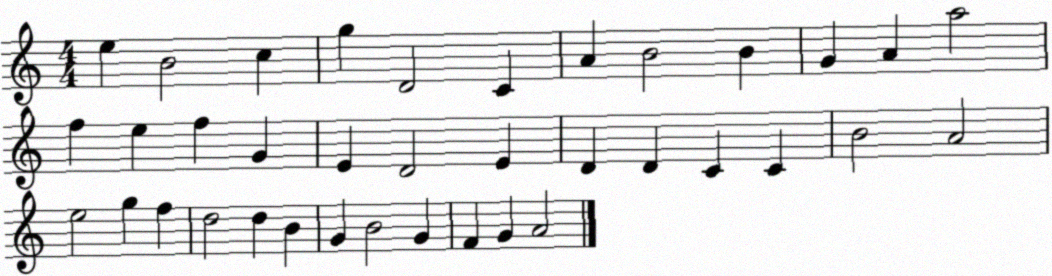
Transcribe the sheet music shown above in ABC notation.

X:1
T:
M:4/4
L:1/8
K:C
e2 B4 c2 | g2 D4 C2 | A2 B4 B2 | G2 A2 a4 |
f2 e2 f2 G2 | E2 D4 E2 | D2 D2 C2 C2 | B4 A4 |
e4 g2 f2 | d4 d2 B2 | G2 B4 G2 | F2 G2 A4 |]